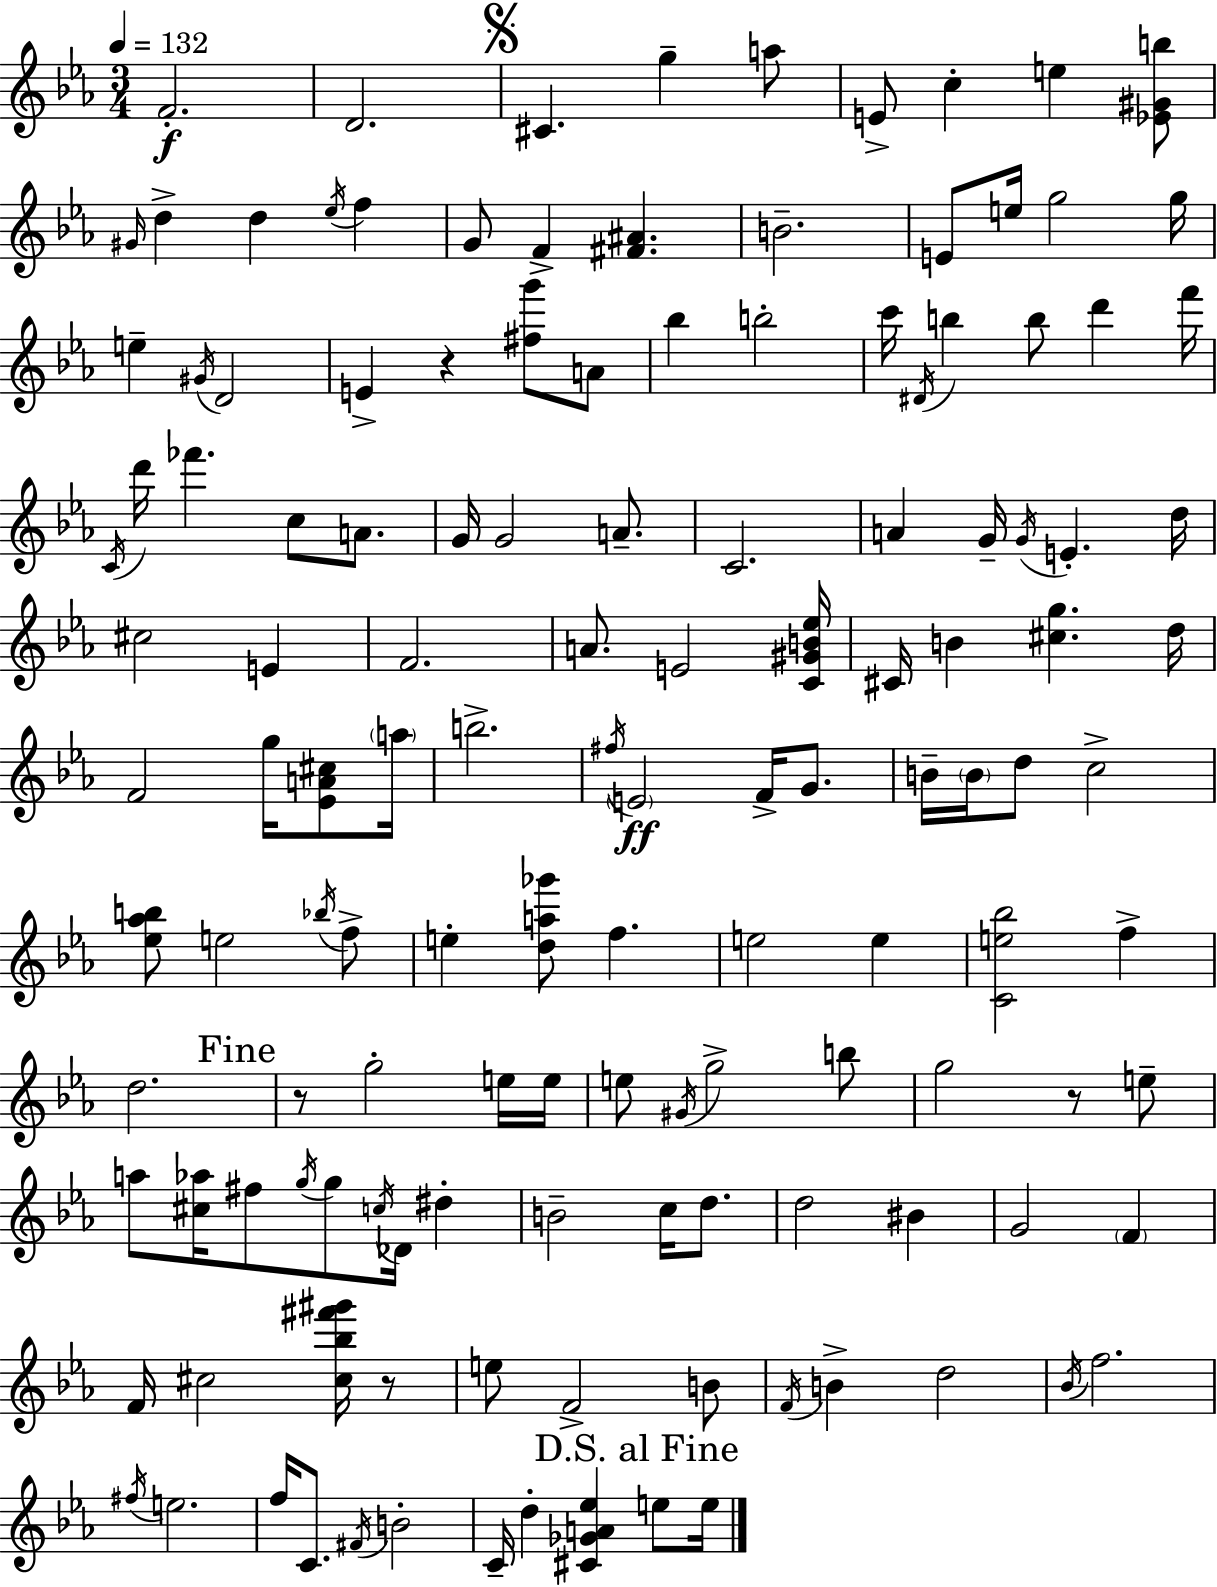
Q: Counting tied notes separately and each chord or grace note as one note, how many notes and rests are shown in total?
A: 135